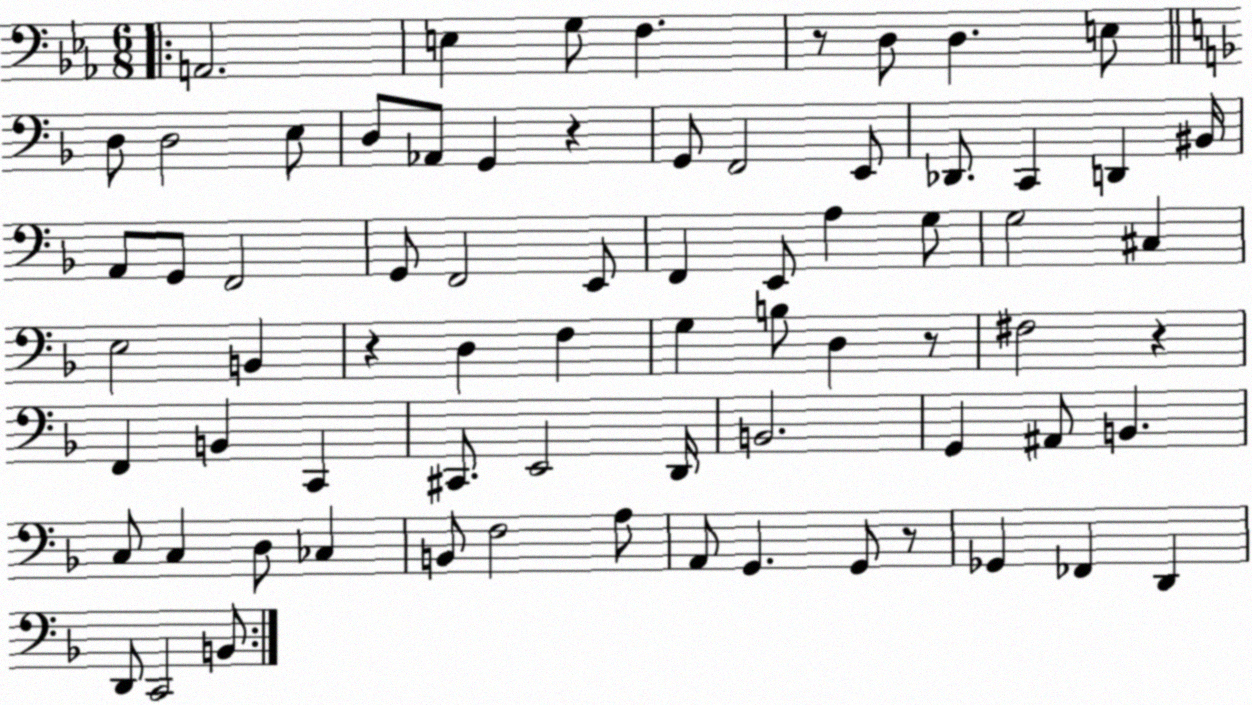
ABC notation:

X:1
T:
M:6/8
L:1/8
K:Eb clef=bass
|: =A,,6 | =E,2 G, F,3 | z D, D,3 =E, ||
K:F clef=bass
D, D,4 E, | D, _A,, G,,2 z2 | G,, F,,4 E,, | _D,,3/2 C,,2 =D,,2 ^B,,/2 |
A,, G,, F,,4 | G,, F,,4 E,, | F,,2 E,, A,2 G, | G,4 ^C,2 |
E,4 =B,,2 | z2 D,2 F,2 | G,2 =B, D,2 z | ^F,4 z2 |
F,,2 =B,,2 C,,2 | ^C,,3/2 E,,4 D,,/2 | =B,,6 | G,,2 ^A,, =B,,3 |
C, C,2 D, _C,2 | =B,, F,4 A, | A,, G,,3 G,, z | _G,,2 _F,,2 D,,2 |
D,, C,,4 =B,, :|